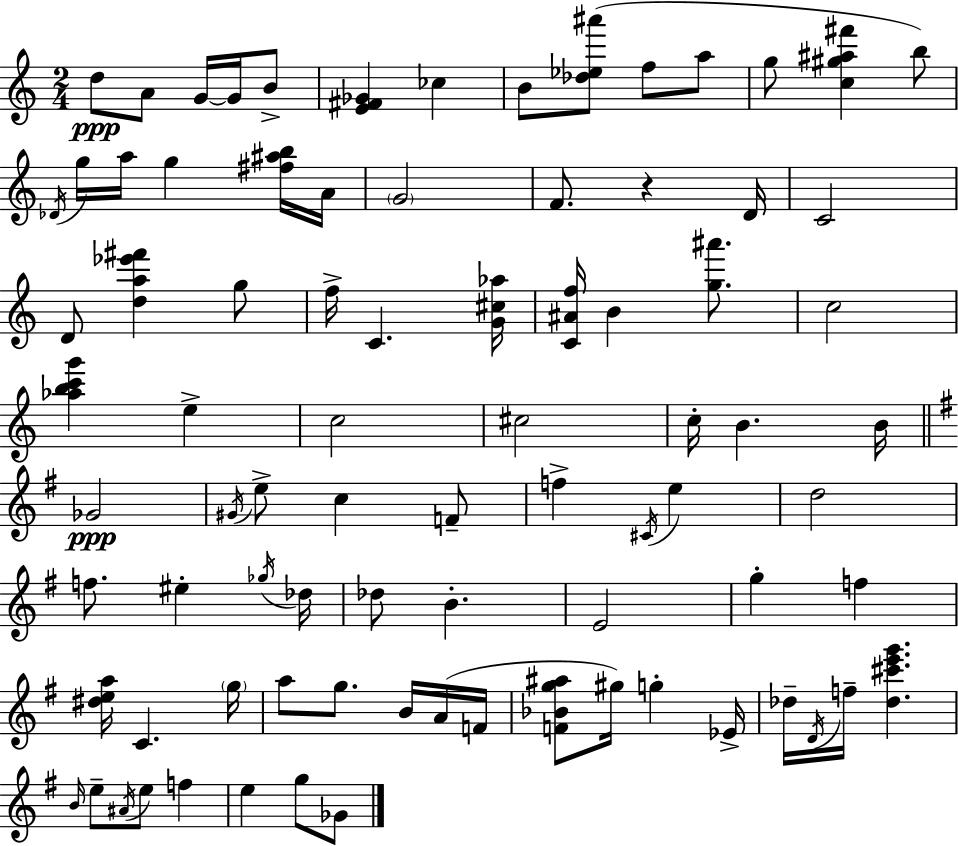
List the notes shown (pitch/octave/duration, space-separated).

D5/e A4/e G4/s G4/s B4/e [E4,F#4,Gb4]/q Cb5/q B4/e [Db5,Eb5,A#6]/e F5/e A5/e G5/e [C5,G#5,A#5,F#6]/q B5/e {Db4/s} G5/s A5/s G5/q [F#5,A#5,B5]/s A4/s G4/h F4/e. R/q D4/s C4/h D4/e [D5,A5,Eb6,F#6]/q G5/e F5/s C4/q. [G4,C#5,Ab5]/s [C4,A#4,F5]/s B4/q [G5,A#6]/e. C5/h [Ab5,B5,C6,G6]/q E5/q C5/h C#5/h C5/s B4/q. B4/s Gb4/h {G#4/s} E5/e C5/q F4/e F5/q {C#4/s} E5/q D5/h F5/e. E#5/q {Gb5/s} Db5/s Db5/e B4/q. E4/h G5/q F5/q [D#5,E5,A5]/s C4/q. G5/s A5/e G5/e. B4/s A4/s F4/s [F4,Bb4,G5,A#5]/e G#5/s G5/q Eb4/s Db5/s {D4/s} F5/s [Db5,C#6,E6,G6]/q. {B4/s} E5/e {A#4/s} E5/e F5/q E5/q G5/e Gb4/e